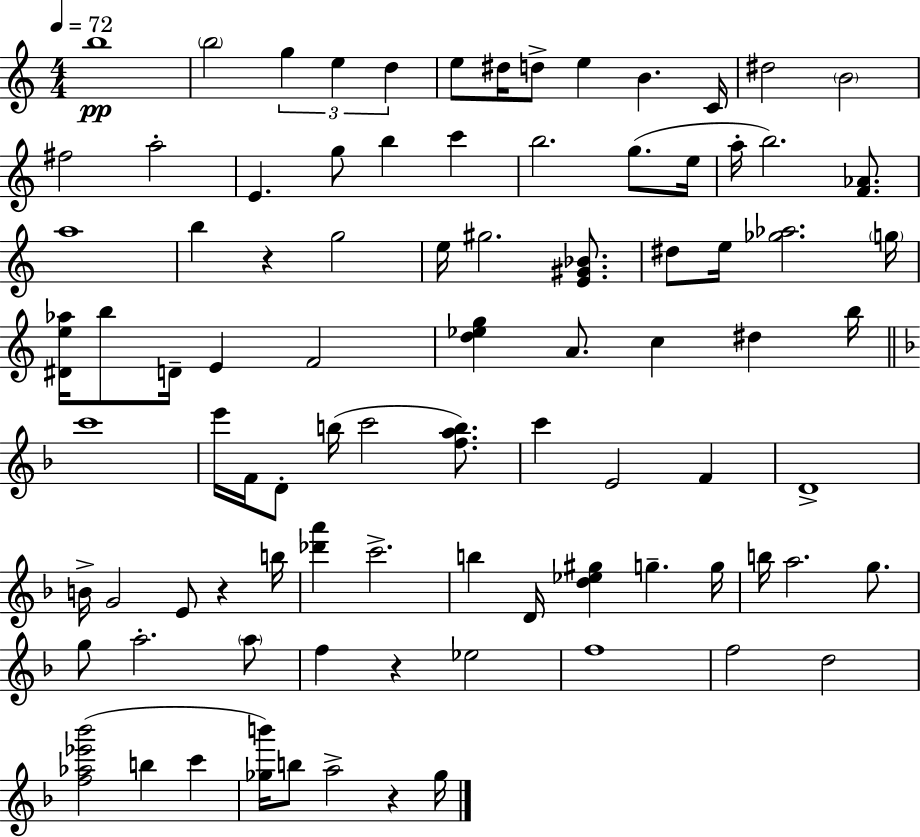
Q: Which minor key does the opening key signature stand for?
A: A minor